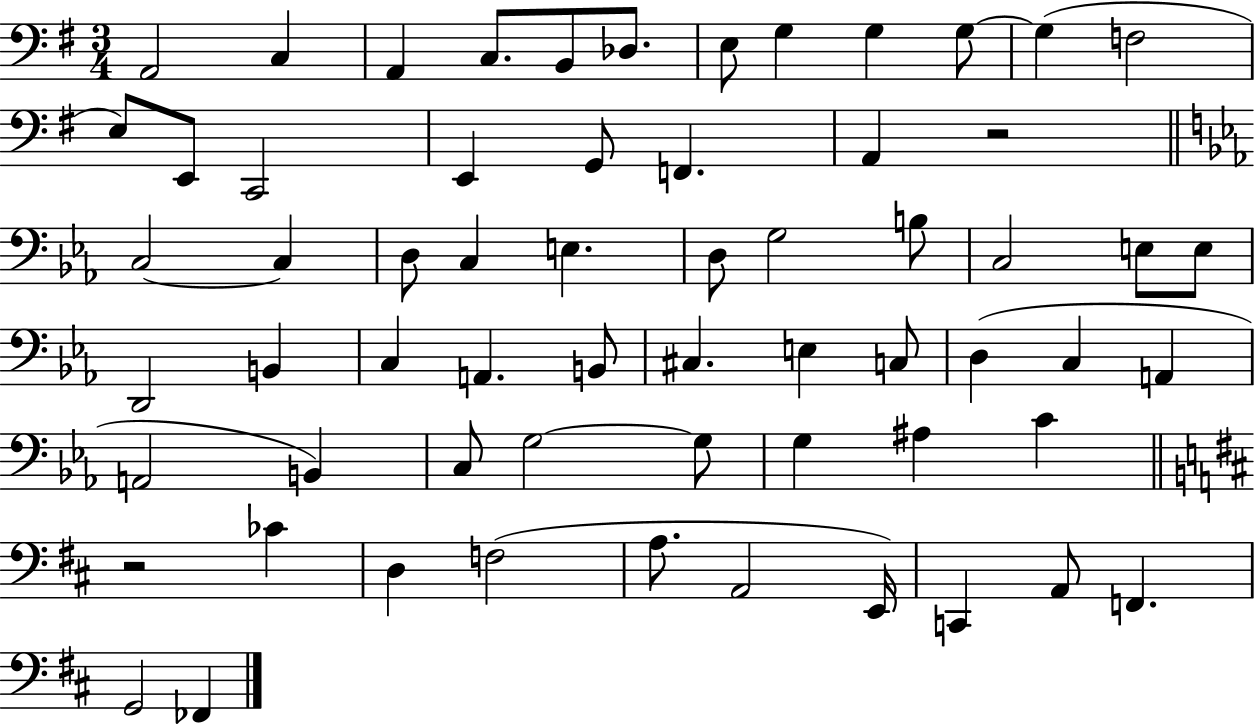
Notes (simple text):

A2/h C3/q A2/q C3/e. B2/e Db3/e. E3/e G3/q G3/q G3/e G3/q F3/h E3/e E2/e C2/h E2/q G2/e F2/q. A2/q R/h C3/h C3/q D3/e C3/q E3/q. D3/e G3/h B3/e C3/h E3/e E3/e D2/h B2/q C3/q A2/q. B2/e C#3/q. E3/q C3/e D3/q C3/q A2/q A2/h B2/q C3/e G3/h G3/e G3/q A#3/q C4/q R/h Cb4/q D3/q F3/h A3/e. A2/h E2/s C2/q A2/e F2/q. G2/h Fb2/q